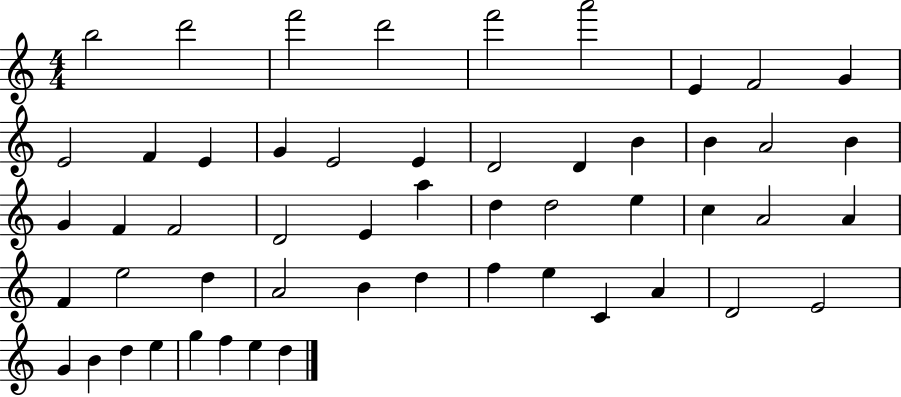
X:1
T:
M:4/4
L:1/8
K:C
b4 d'4 | f'4 d'4 | f'4 a'4 | E2 F4 G2 |
E4 F2 E2 | G2 E4 E2 | D4 D2 B2 | B2 A4 B2 |
G2 F2 F4 | D4 E2 a2 | d2 d4 e2 | c2 A4 A2 |
F2 e4 d2 | A4 B2 d2 | f2 e2 C2 A2 | D4 E4 |
G2 B2 d2 e2 | g2 f2 e2 d2 |]